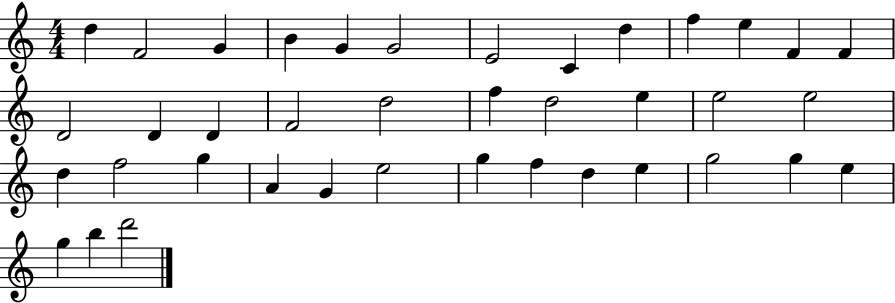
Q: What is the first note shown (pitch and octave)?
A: D5